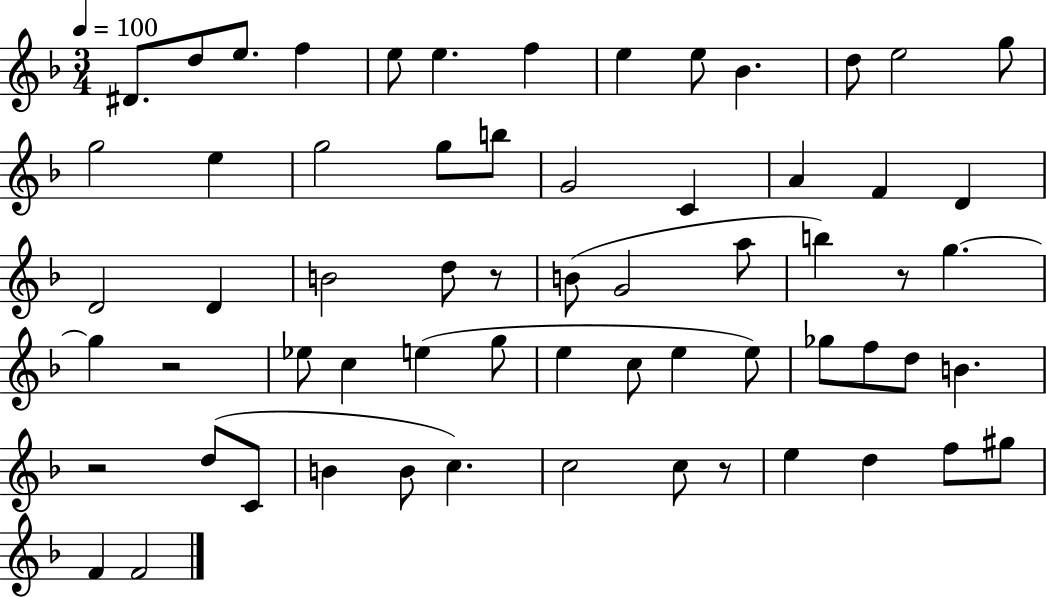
{
  \clef treble
  \numericTimeSignature
  \time 3/4
  \key f \major
  \tempo 4 = 100
  dis'8. d''8 e''8. f''4 | e''8 e''4. f''4 | e''4 e''8 bes'4. | d''8 e''2 g''8 | \break g''2 e''4 | g''2 g''8 b''8 | g'2 c'4 | a'4 f'4 d'4 | \break d'2 d'4 | b'2 d''8 r8 | b'8( g'2 a''8 | b''4) r8 g''4.~ | \break g''4 r2 | ees''8 c''4 e''4( g''8 | e''4 c''8 e''4 e''8) | ges''8 f''8 d''8 b'4. | \break r2 d''8( c'8 | b'4 b'8 c''4.) | c''2 c''8 r8 | e''4 d''4 f''8 gis''8 | \break f'4 f'2 | \bar "|."
}